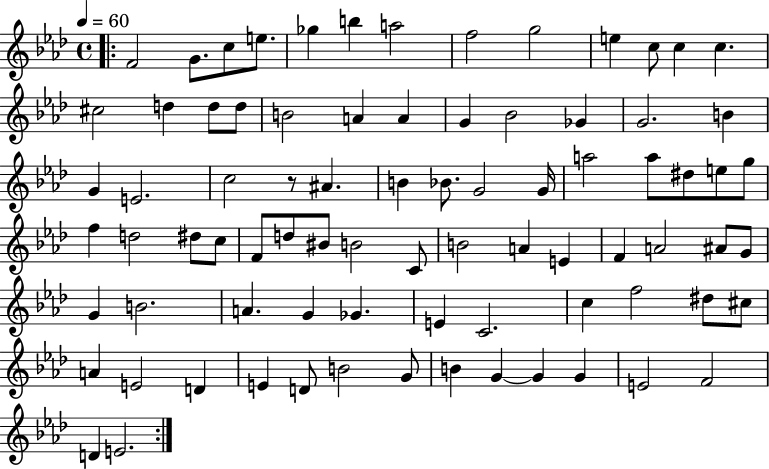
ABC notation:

X:1
T:
M:C
L:1/8
Q:1/4=60
K:Ab
|: F4 G3/2 c =e3/2 | _g2 =b2 =a4 | f4 g4 | =e2 c c2 c3 |
^c4 =d2 =d =d | =B4 =A2 =A2 | G2 B4 _G2 | G6 =B2 |
G2 =E6 | c4 z ^A3 | =B2 _B3/2 G4 G/2 | =a4 =a ^d =e g |
f2 =d4 ^d c | F =d ^B =B4 C | =B4 =A2 =E2 | F2 =A4 ^A G |
G2 =B6 | =A3 G2 _G3 | =E2 C6 | c2 f4 ^d ^c |
=A2 =E4 =D2 | =E2 =D =B4 G | =B2 G2- G2 G2 | =E4 F4 |
=D2 =E6 :|